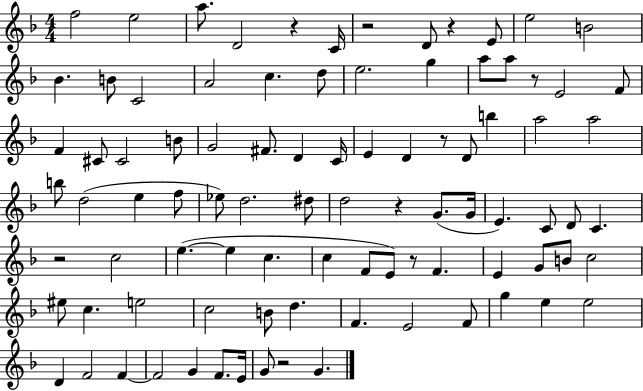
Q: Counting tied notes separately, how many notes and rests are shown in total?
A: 91